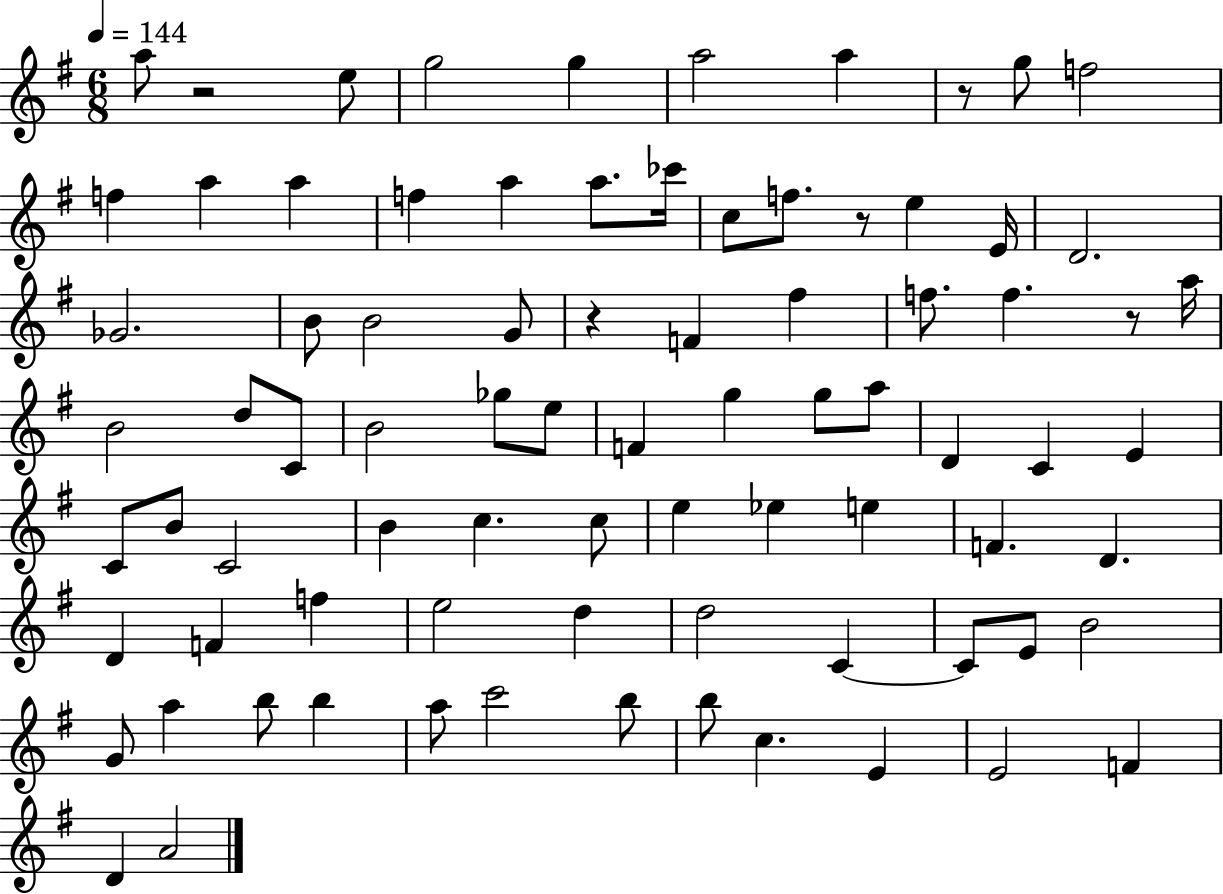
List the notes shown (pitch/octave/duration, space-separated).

A5/e R/h E5/e G5/h G5/q A5/h A5/q R/e G5/e F5/h F5/q A5/q A5/q F5/q A5/q A5/e. Cb6/s C5/e F5/e. R/e E5/q E4/s D4/h. Gb4/h. B4/e B4/h G4/e R/q F4/q F#5/q F5/e. F5/q. R/e A5/s B4/h D5/e C4/e B4/h Gb5/e E5/e F4/q G5/q G5/e A5/e D4/q C4/q E4/q C4/e B4/e C4/h B4/q C5/q. C5/e E5/q Eb5/q E5/q F4/q. D4/q. D4/q F4/q F5/q E5/h D5/q D5/h C4/q C4/e E4/e B4/h G4/e A5/q B5/e B5/q A5/e C6/h B5/e B5/e C5/q. E4/q E4/h F4/q D4/q A4/h